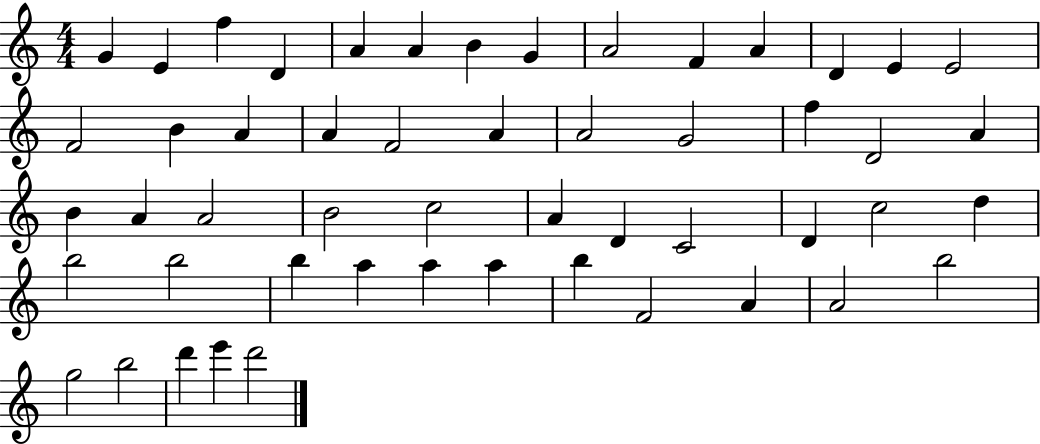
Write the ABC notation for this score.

X:1
T:
M:4/4
L:1/8
K:C
G2 E2 f2 D2 | A2 A2 B2 G2 | A4 F2 A2 | D2 E2 E4 |
F4 B2 A2 | A2 F4 A2 | A4 G4 | f2 D4 A2 |
B2 A2 A4 | B4 c4 | A2 D2 C4 | D2 c4 d2 |
b4 b4 | b2 a2 a2 a2 | b2 F4 A2 | A4 b4 |
g4 b4 | d'2 e'2 d'4 |]